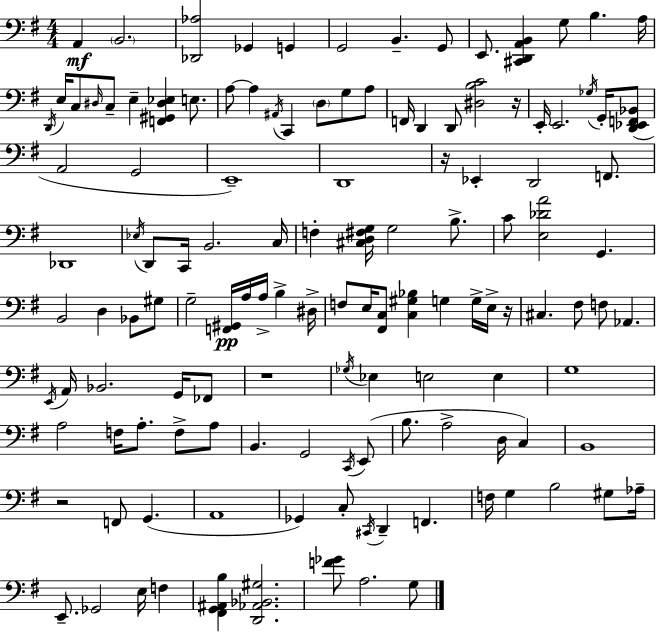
{
  \clef bass
  \numericTimeSignature
  \time 4/4
  \key g \major
  a,4\mf \parenthesize b,2. | <des, aes>2 ges,4 g,4 | g,2 b,4.-- g,8 | e,8. <cis, d, a, b,>4 g8 b4. a16 | \break \acciaccatura { d,16 } e16 c8 \grace { dis16 } c8-- e4-- <f, gis, dis ees>4 e8. | a8~ a4 \acciaccatura { ais,16 } c,4 \parenthesize d8 g8 a8 | f,16 d,4 d,8 <dis b c'>2 r16 | e,16-. e,2. \acciaccatura { ges16 } g,16-. <d, ees, f, bes,>8( | \break a,2 g,2 | e,1--) | d,1 | r16 ees,4-. d,2 f,8. | \break des,1 | \acciaccatura { ees16 } d,8 c,16 b,2. c16 | f4-. <cis d fis g>16 g2 b8.-> | c'8 <e des' a'>2 g,4. | \break b,2 d4 bes,8 gis8 | g2-- <f, gis,>16\pp a16 a16-> b4-> dis16-> | f8 e16 <fis, c>8 <c gis bes>4 g4 g16-> e16-> r16 | cis4. fis8 f8 aes,4. | \break \acciaccatura { e,16 } a,16 bes,2. g,16 fes,8 | r1 | \acciaccatura { ges16 } ees4 e2 e4 | g1 | \break a2 f16 a8.-. f8-> a8 | b,4. g,2 \acciaccatura { c,16 } e,8( | b8. a2-> d16 c4) | b,1 | \break r2 f,8 g,4.( | a,1 | ges,4) c8-. \acciaccatura { cis,16 } d,4-- f,4. | f16 g4 b2 gis8 aes16-- | \break e,8.-- ges,2 e16 f4 | <fis, g, ais, b>4 <d, aes, bes, gis>2. | <f' ges'>8 a2. g8 | \bar "|."
}